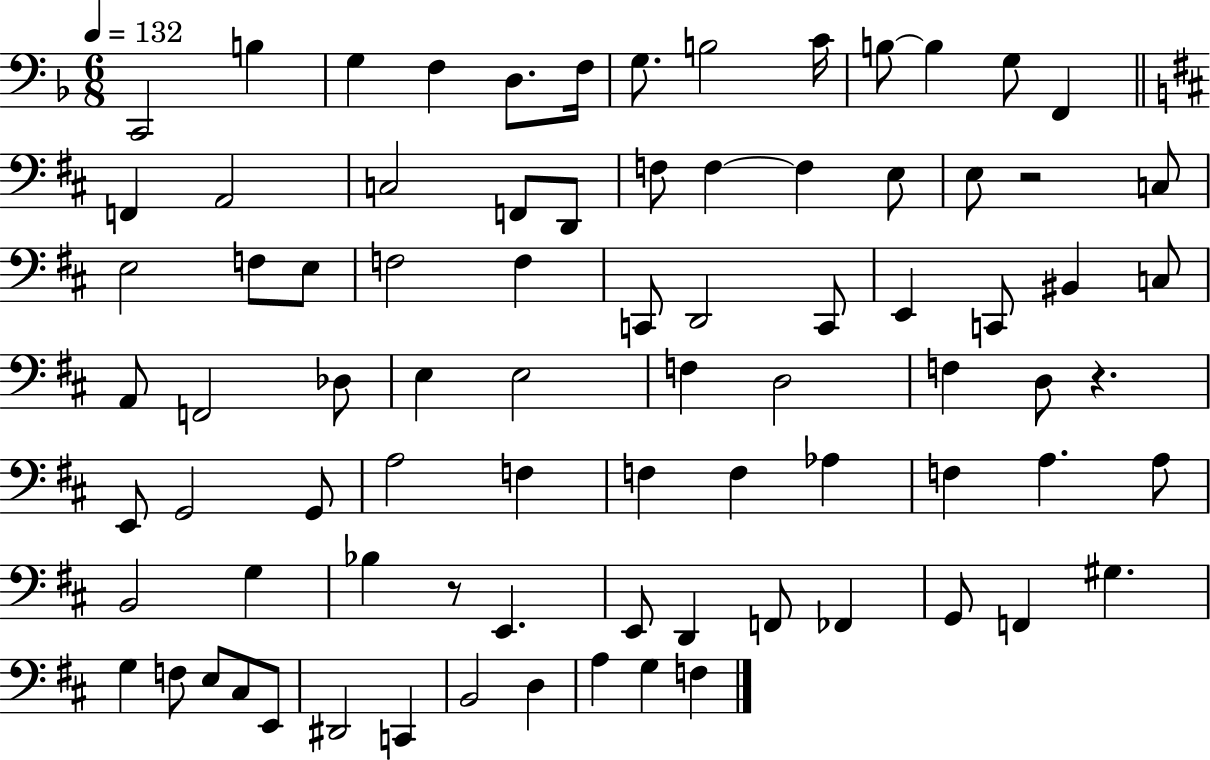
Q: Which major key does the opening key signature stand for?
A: F major